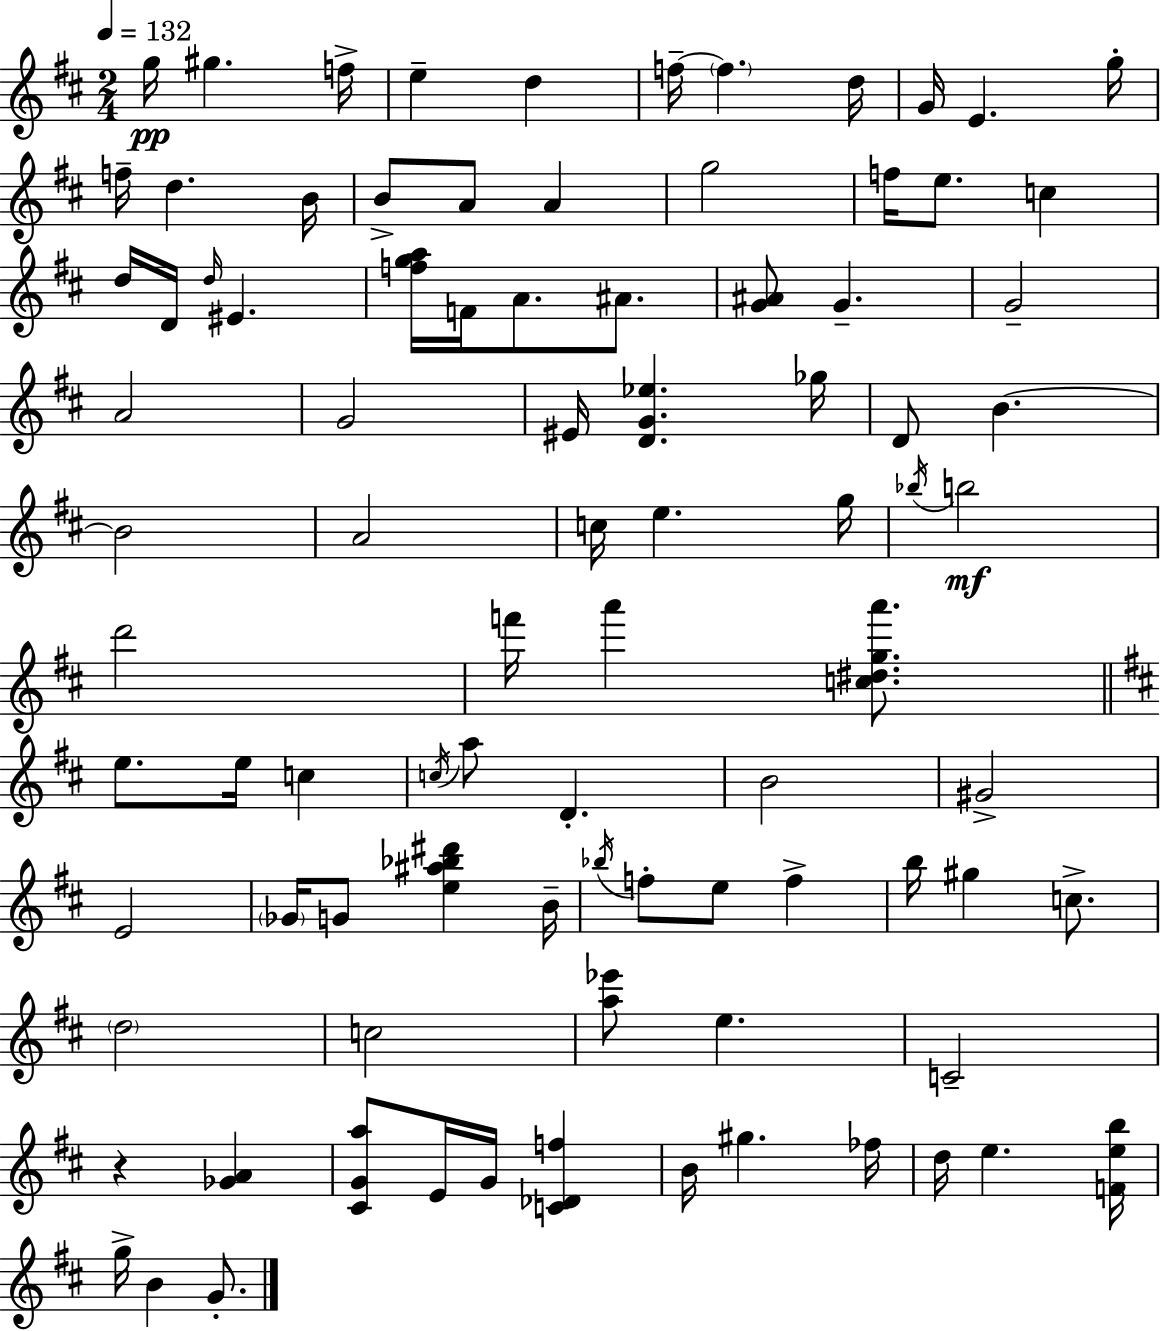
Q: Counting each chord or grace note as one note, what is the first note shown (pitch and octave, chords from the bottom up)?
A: G5